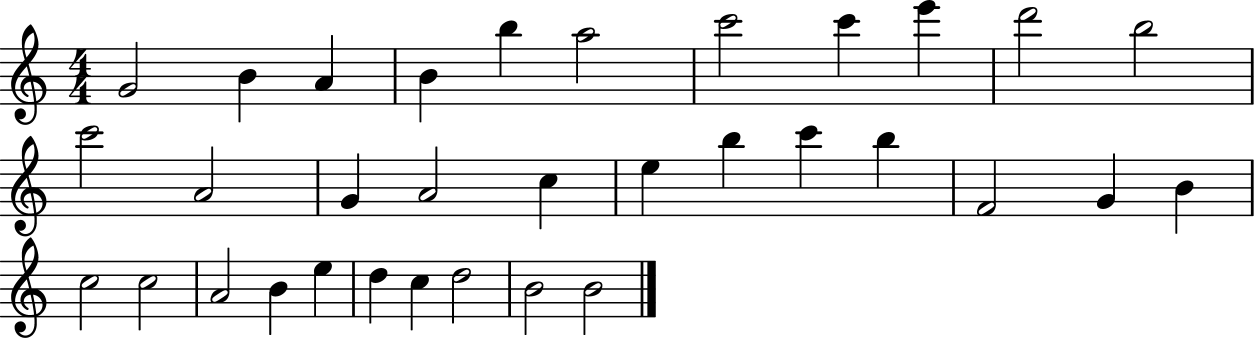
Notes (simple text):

G4/h B4/q A4/q B4/q B5/q A5/h C6/h C6/q E6/q D6/h B5/h C6/h A4/h G4/q A4/h C5/q E5/q B5/q C6/q B5/q F4/h G4/q B4/q C5/h C5/h A4/h B4/q E5/q D5/q C5/q D5/h B4/h B4/h